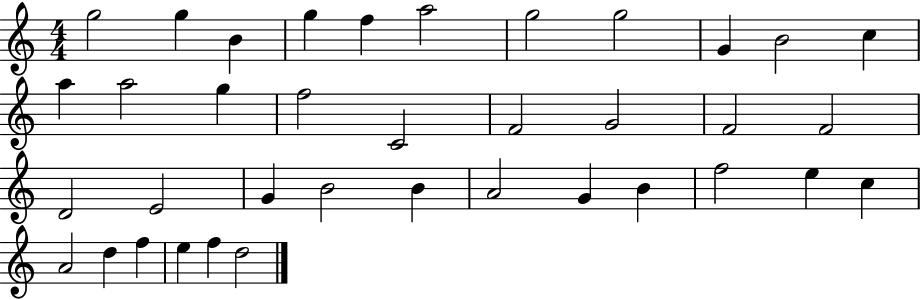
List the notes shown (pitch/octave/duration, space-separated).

G5/h G5/q B4/q G5/q F5/q A5/h G5/h G5/h G4/q B4/h C5/q A5/q A5/h G5/q F5/h C4/h F4/h G4/h F4/h F4/h D4/h E4/h G4/q B4/h B4/q A4/h G4/q B4/q F5/h E5/q C5/q A4/h D5/q F5/q E5/q F5/q D5/h